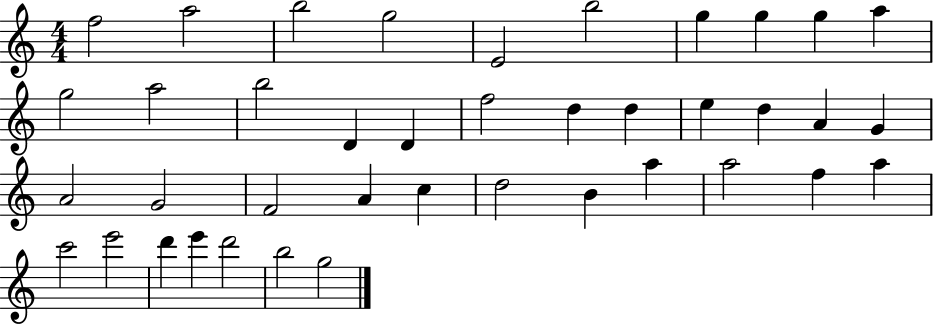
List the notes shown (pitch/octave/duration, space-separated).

F5/h A5/h B5/h G5/h E4/h B5/h G5/q G5/q G5/q A5/q G5/h A5/h B5/h D4/q D4/q F5/h D5/q D5/q E5/q D5/q A4/q G4/q A4/h G4/h F4/h A4/q C5/q D5/h B4/q A5/q A5/h F5/q A5/q C6/h E6/h D6/q E6/q D6/h B5/h G5/h